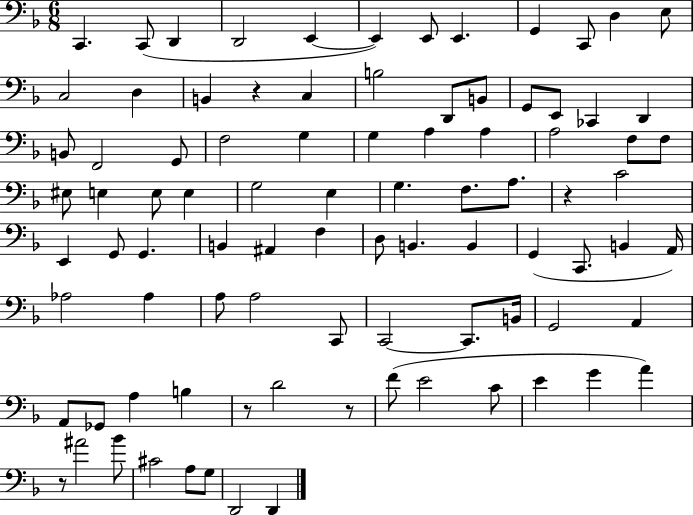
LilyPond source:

{
  \clef bass
  \numericTimeSignature
  \time 6/8
  \key f \major
  c,4. c,8( d,4 | d,2 e,4~ | e,4) e,8 e,4. | g,4 c,8 d4 e8 | \break c2 d4 | b,4 r4 c4 | b2 d,8 b,8 | g,8 e,8 ces,4 d,4 | \break b,8 f,2 g,8 | f2 g4 | g4 a4 a4 | a2 f8 f8 | \break eis8 e4 e8 e4 | g2 e4 | g4. f8. a8. | r4 c'2 | \break e,4 g,8 g,4. | b,4 ais,4 f4 | d8 b,4. b,4 | g,4( c,8. b,4 a,16) | \break aes2 aes4 | a8 a2 c,8 | c,2~ c,8. b,16 | g,2 a,4 | \break a,8 ges,8 a4 b4 | r8 d'2 r8 | f'8( e'2 c'8 | e'4 g'4 a'4) | \break r8 ais'2 bes'8 | cis'2 a8 g8 | d,2 d,4 | \bar "|."
}